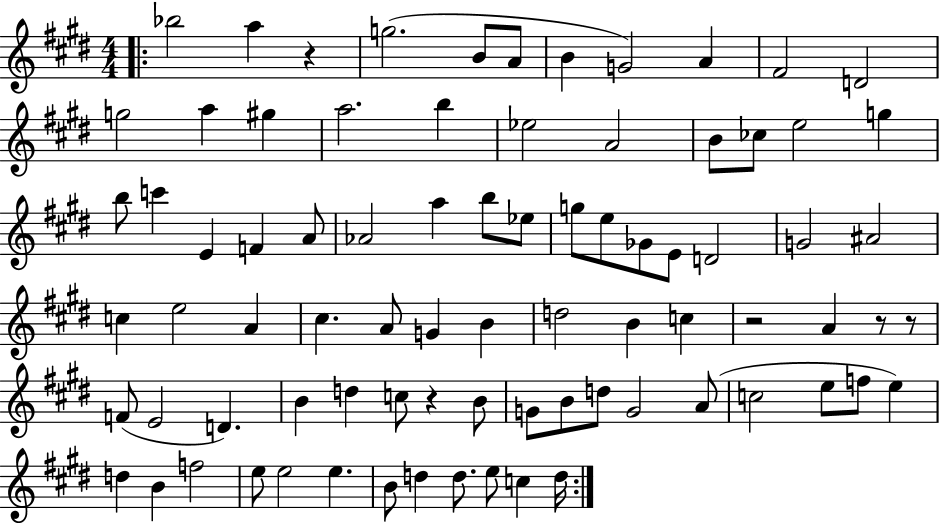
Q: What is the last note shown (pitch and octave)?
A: D5